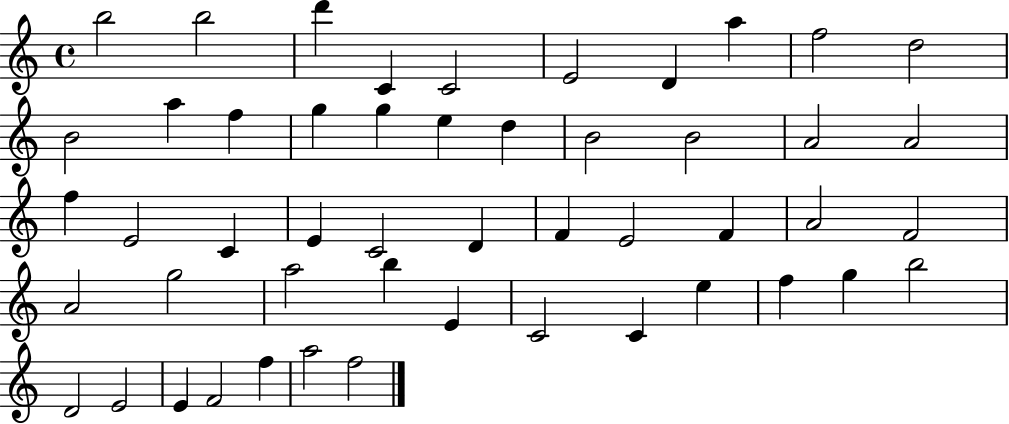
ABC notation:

X:1
T:
M:C
L:1/8
K:C
b4 b4 | d'2 C2 C4 | E4 D2 a2 | f4 d4 |
B4 a2 f2 | g2 g2 e2 d2 | B4 B4 | A4 A4 |
f2 E4 C2 | E2 C4 D2 | F2 E4 F2 | A4 F4 |
A4 g4 | a4 b2 E2 | C4 C2 e2 | f2 g2 b4 |
D4 E4 | E2 F4 f2 | a4 f4 |]